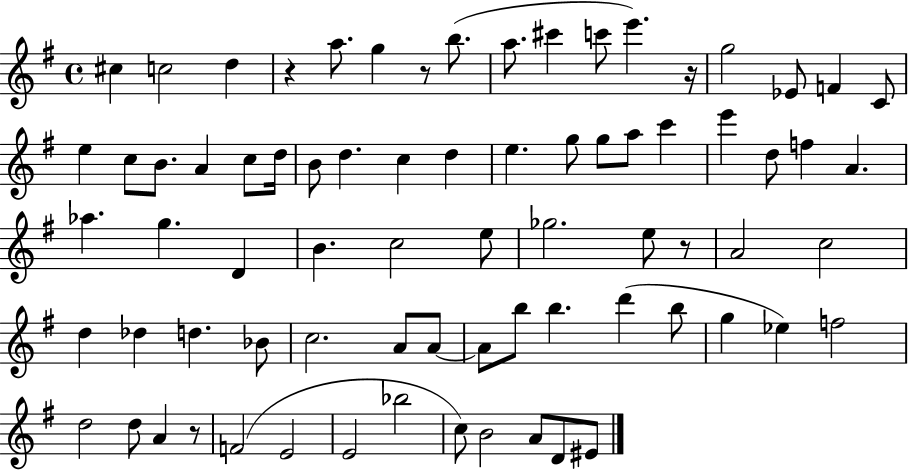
C#5/q C5/h D5/q R/q A5/e. G5/q R/e B5/e. A5/e. C#6/q C6/e E6/q. R/s G5/h Eb4/e F4/q C4/e E5/q C5/e B4/e. A4/q C5/e D5/s B4/e D5/q. C5/q D5/q E5/q. G5/e G5/e A5/e C6/q E6/q D5/e F5/q A4/q. Ab5/q. G5/q. D4/q B4/q. C5/h E5/e Gb5/h. E5/e R/e A4/h C5/h D5/q Db5/q D5/q. Bb4/e C5/h. A4/e A4/e A4/e B5/e B5/q. D6/q B5/e G5/q Eb5/q F5/h D5/h D5/e A4/q R/e F4/h E4/h E4/h Bb5/h C5/e B4/h A4/e D4/e E#4/e